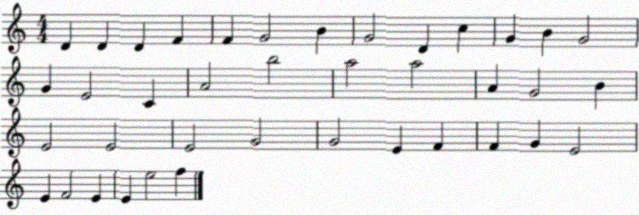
X:1
T:
M:4/4
L:1/8
K:C
D2 D2 D2 F2 | F2 G4 B2 | G4 D2 c2 | G2 B2 G4 |
G2 E4 C2 | A4 b4 | a4 a4 | A2 G4 B2 |
E4 E4 | E4 G4 | G4 E2 F2 | F2 G2 E4 |
E2 F4 E2 | E2 e4 f2 |]